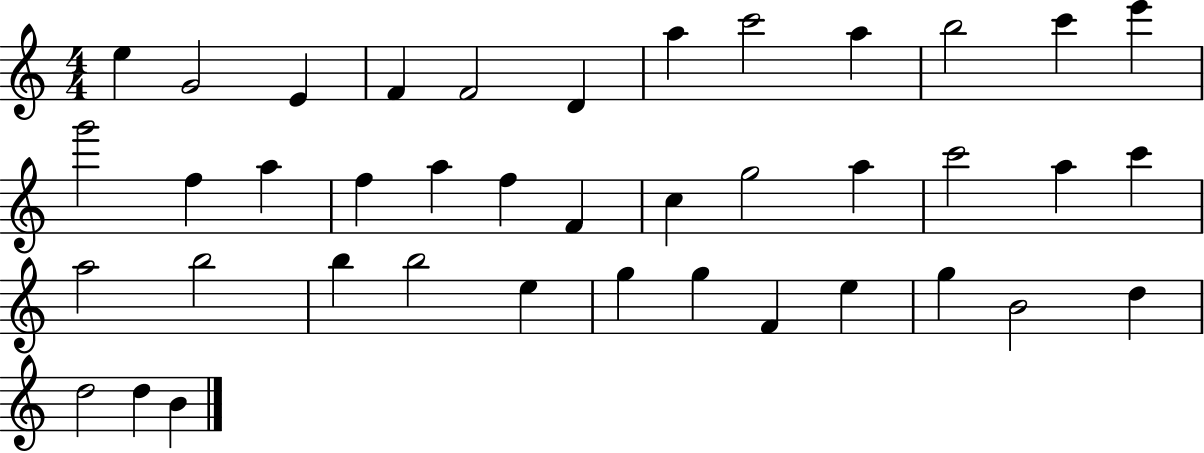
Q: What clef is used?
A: treble